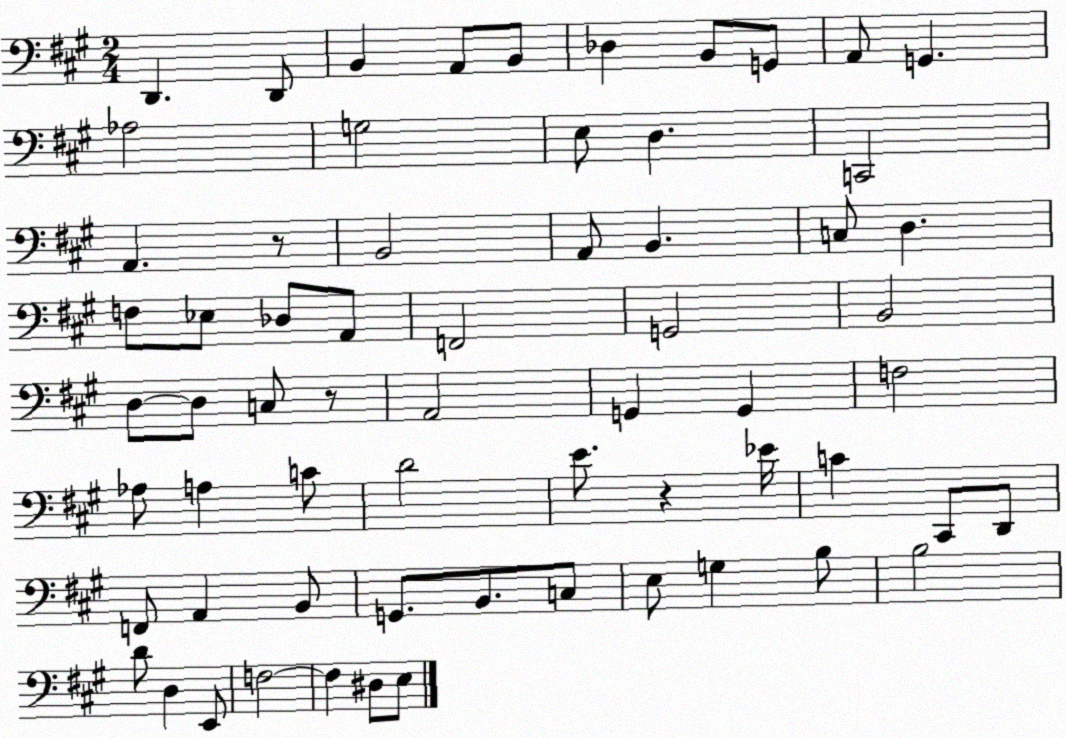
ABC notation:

X:1
T:
M:2/4
L:1/8
K:A clef=bass
D,,3 D,, | B,,2 A,, B,, | _D,2 B,, =G,, | A,, =G,,3 |
_A,4 | =G,4 | E, D,3 | =C,,4 |
A,,3 z | B,,4 | A,, B,,3 | =C, D,3 |
=F, _E, _D, A,, | =F,,4 | =G,,4 | B,,4 |
D,- D, =C, z | A,,4 | =G,,2 =G,,2 | =F,4 |
_A, =A,2 =C | D4 | E3/2 z2 _E/2 | =C2 ^C,, D,, |
=F,, A,,2 B,, | =G,,3/2 B,,3/2 =C, | E, =G,2 B, | B,4 |
D D,2 E,, | =F,4- | =F,2 ^D, E, |]